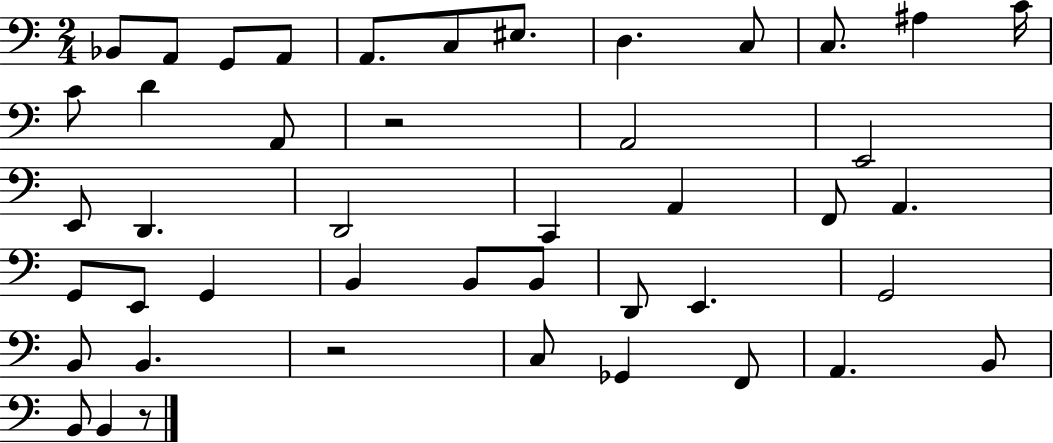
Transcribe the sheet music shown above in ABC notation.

X:1
T:
M:2/4
L:1/8
K:C clef=bass
_B,, A,, G,, A,, | A,,3/2 C, ^E,3/2 | D,3 C, | C,3/2 ^A,2 C/2 |
C D2 A,, | z4 | A,,4 | E,,4 |
E,, D,,3 | D,,4 | C,,2 A,,2 | F,, A,,3 |
G,, E,, G,,2 | B,,2 B,, B,, | D,, E,,3 | G,,4 |
B,, B,,3 | z4 | C, _G,,2 F,, | A,,3 B,, |
B,, B,,2 z |]